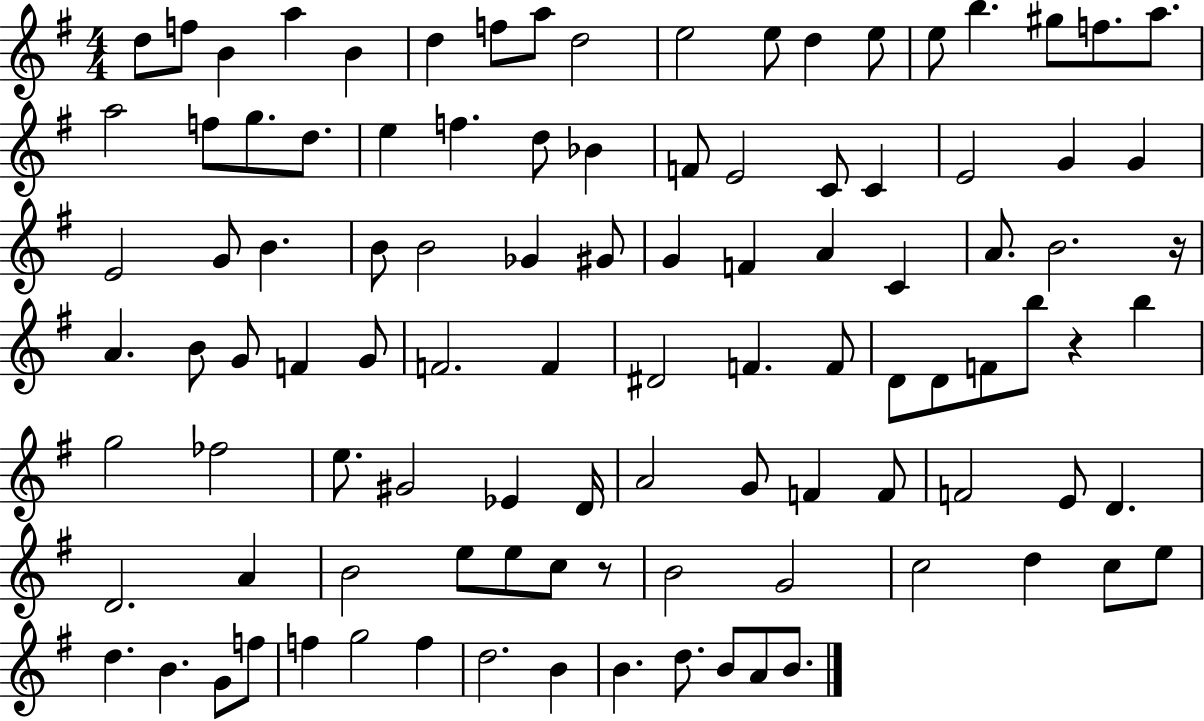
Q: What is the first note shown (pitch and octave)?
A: D5